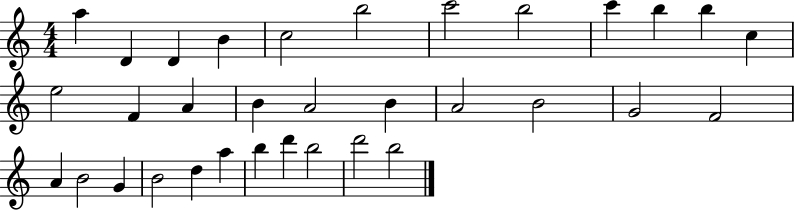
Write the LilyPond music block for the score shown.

{
  \clef treble
  \numericTimeSignature
  \time 4/4
  \key c \major
  a''4 d'4 d'4 b'4 | c''2 b''2 | c'''2 b''2 | c'''4 b''4 b''4 c''4 | \break e''2 f'4 a'4 | b'4 a'2 b'4 | a'2 b'2 | g'2 f'2 | \break a'4 b'2 g'4 | b'2 d''4 a''4 | b''4 d'''4 b''2 | d'''2 b''2 | \break \bar "|."
}